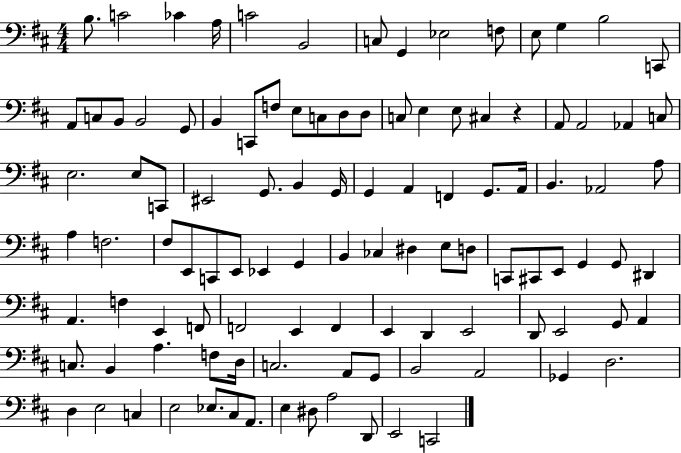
B3/e. C4/h Cb4/q A3/s C4/h B2/h C3/e G2/q Eb3/h F3/e E3/e G3/q B3/h C2/e A2/e C3/e B2/e B2/h G2/e B2/q C2/e F3/e E3/e C3/e D3/e D3/e C3/e E3/q E3/e C#3/q R/q A2/e A2/h Ab2/q C3/e E3/h. E3/e C2/e E#2/h G2/e. B2/q G2/s G2/q A2/q F2/q G2/e. A2/s B2/q. Ab2/h A3/e A3/q F3/h. F#3/e E2/e C2/e E2/e Eb2/q G2/q B2/q Cb3/q D#3/q E3/e D3/e C2/e C#2/e E2/e G2/q G2/e D#2/q A2/q. F3/q E2/q F2/e F2/h E2/q F2/q E2/q D2/q E2/h D2/e E2/h G2/e A2/q C3/e. B2/q A3/q. F3/e D3/s C3/h. A2/e G2/e B2/h A2/h Gb2/q D3/h. D3/q E3/h C3/q E3/h Eb3/e. C#3/e A2/e. E3/q D#3/e A3/h D2/e E2/h C2/h